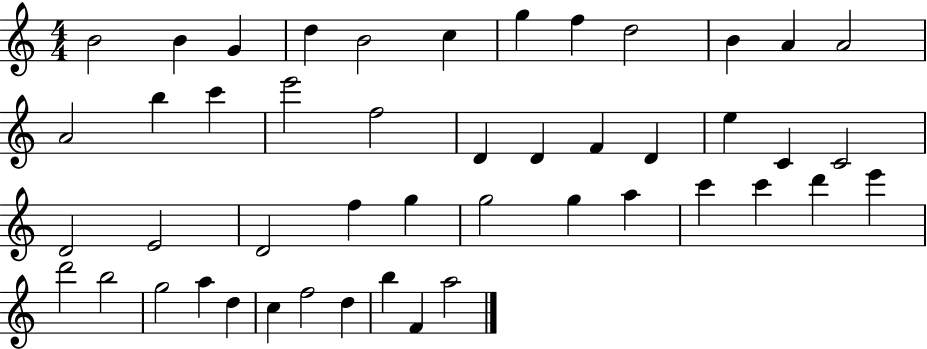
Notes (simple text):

B4/h B4/q G4/q D5/q B4/h C5/q G5/q F5/q D5/h B4/q A4/q A4/h A4/h B5/q C6/q E6/h F5/h D4/q D4/q F4/q D4/q E5/q C4/q C4/h D4/h E4/h D4/h F5/q G5/q G5/h G5/q A5/q C6/q C6/q D6/q E6/q D6/h B5/h G5/h A5/q D5/q C5/q F5/h D5/q B5/q F4/q A5/h